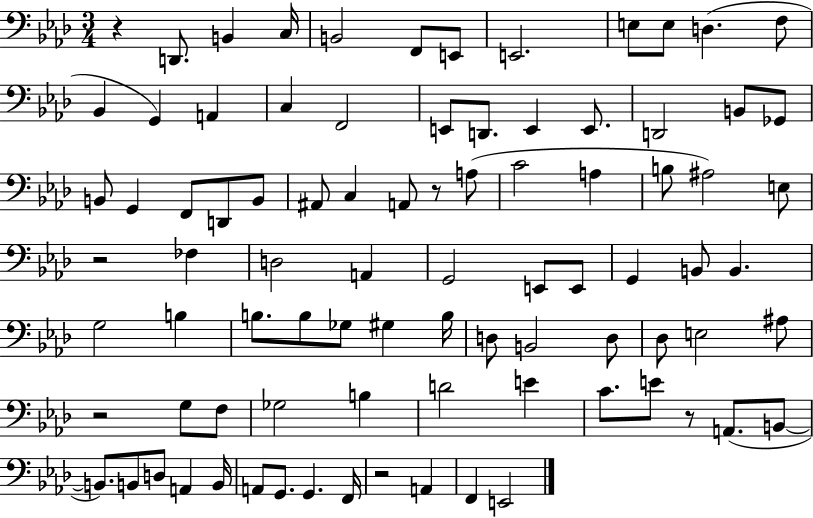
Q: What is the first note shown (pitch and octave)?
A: D2